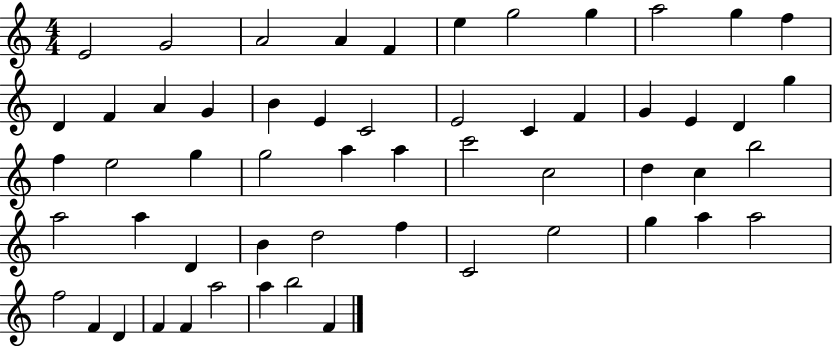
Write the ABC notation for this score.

X:1
T:
M:4/4
L:1/8
K:C
E4 G4 | A4 A2 F2 | e2 g4 g2 | a4 g2 f2 |
D2 F2 A2 G2 | B2 E2 C4 | E4 C2 F2 | G2 E2 D2 g2 |
f2 e4 g2 | g4 a2 a2 | c'4 c4 | d2 c2 b4 |
a4 a2 D2 | B2 d4 f2 | C4 e4 | g2 a2 a4 |
f4 F2 D2 | F2 F2 a4 | a2 b4 F2 |]